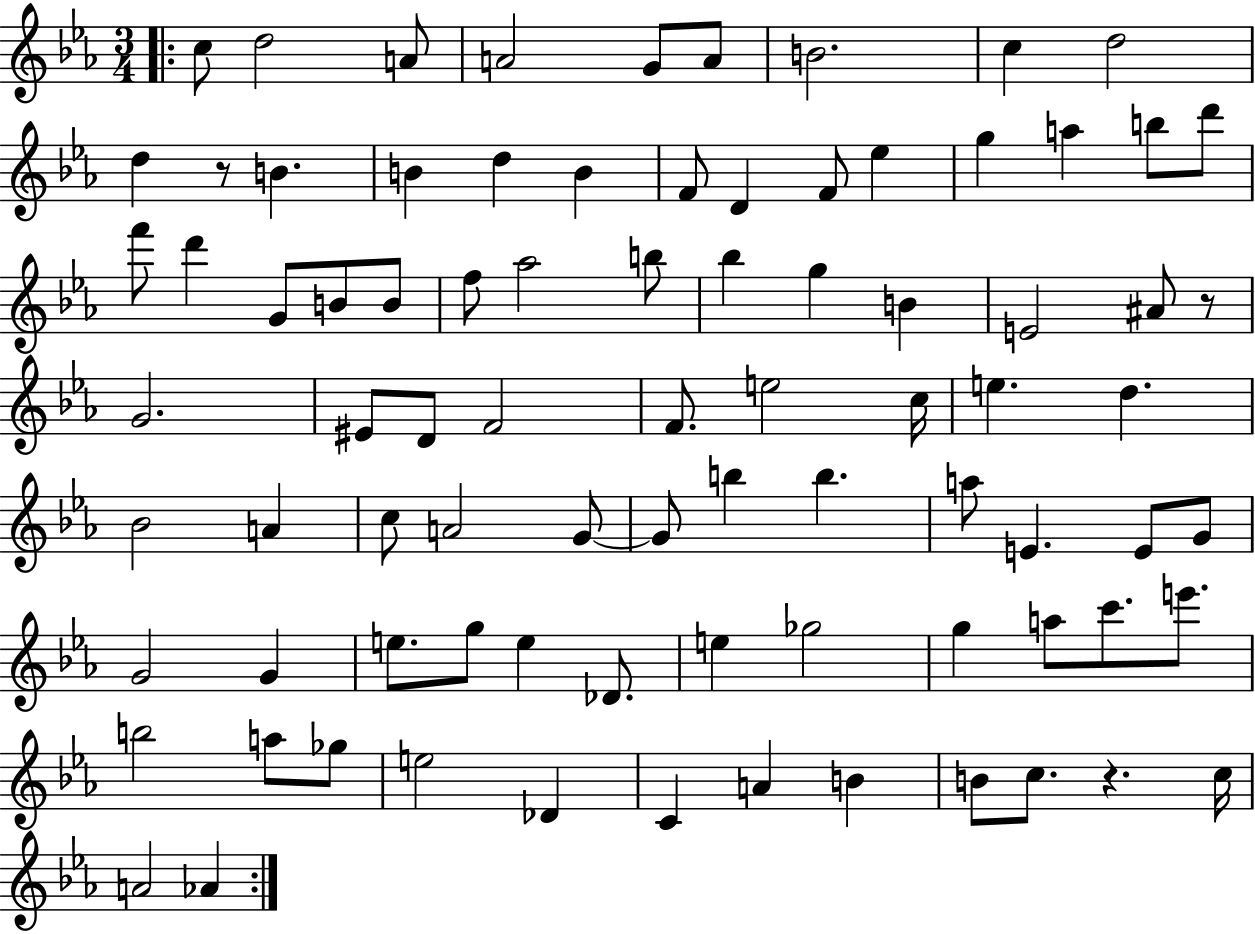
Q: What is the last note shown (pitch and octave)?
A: Ab4